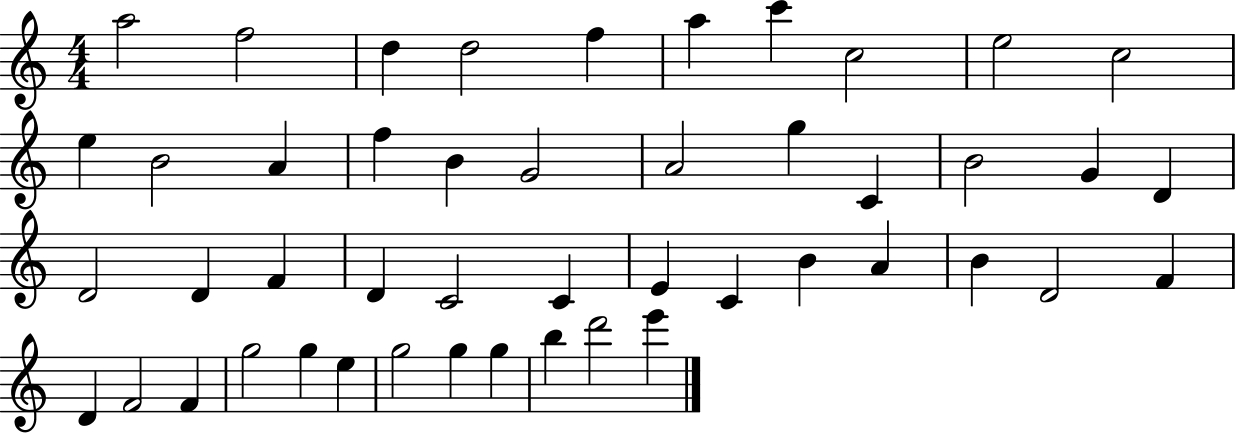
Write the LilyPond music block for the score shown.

{
  \clef treble
  \numericTimeSignature
  \time 4/4
  \key c \major
  a''2 f''2 | d''4 d''2 f''4 | a''4 c'''4 c''2 | e''2 c''2 | \break e''4 b'2 a'4 | f''4 b'4 g'2 | a'2 g''4 c'4 | b'2 g'4 d'4 | \break d'2 d'4 f'4 | d'4 c'2 c'4 | e'4 c'4 b'4 a'4 | b'4 d'2 f'4 | \break d'4 f'2 f'4 | g''2 g''4 e''4 | g''2 g''4 g''4 | b''4 d'''2 e'''4 | \break \bar "|."
}